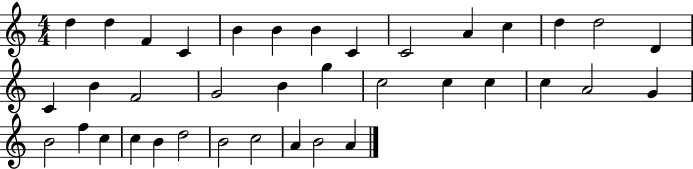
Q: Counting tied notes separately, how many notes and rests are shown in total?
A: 37